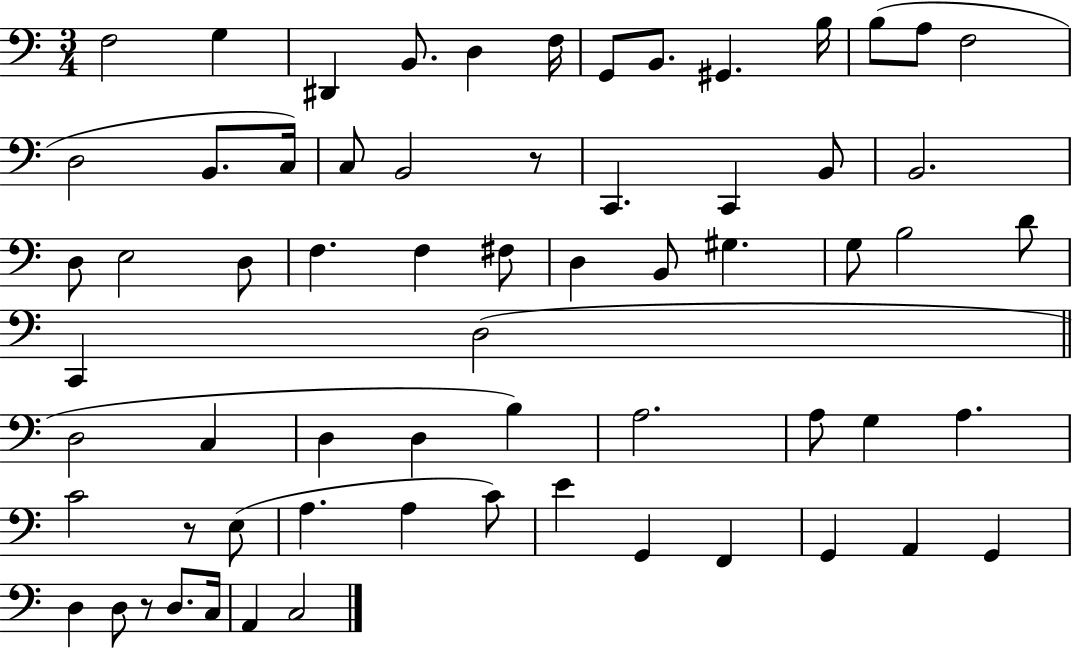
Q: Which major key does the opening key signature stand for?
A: C major